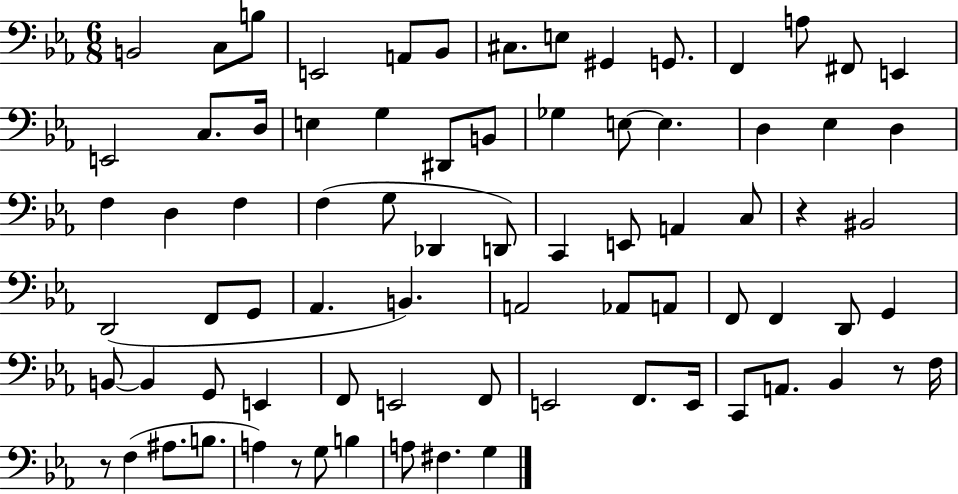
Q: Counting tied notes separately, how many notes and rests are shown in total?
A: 78